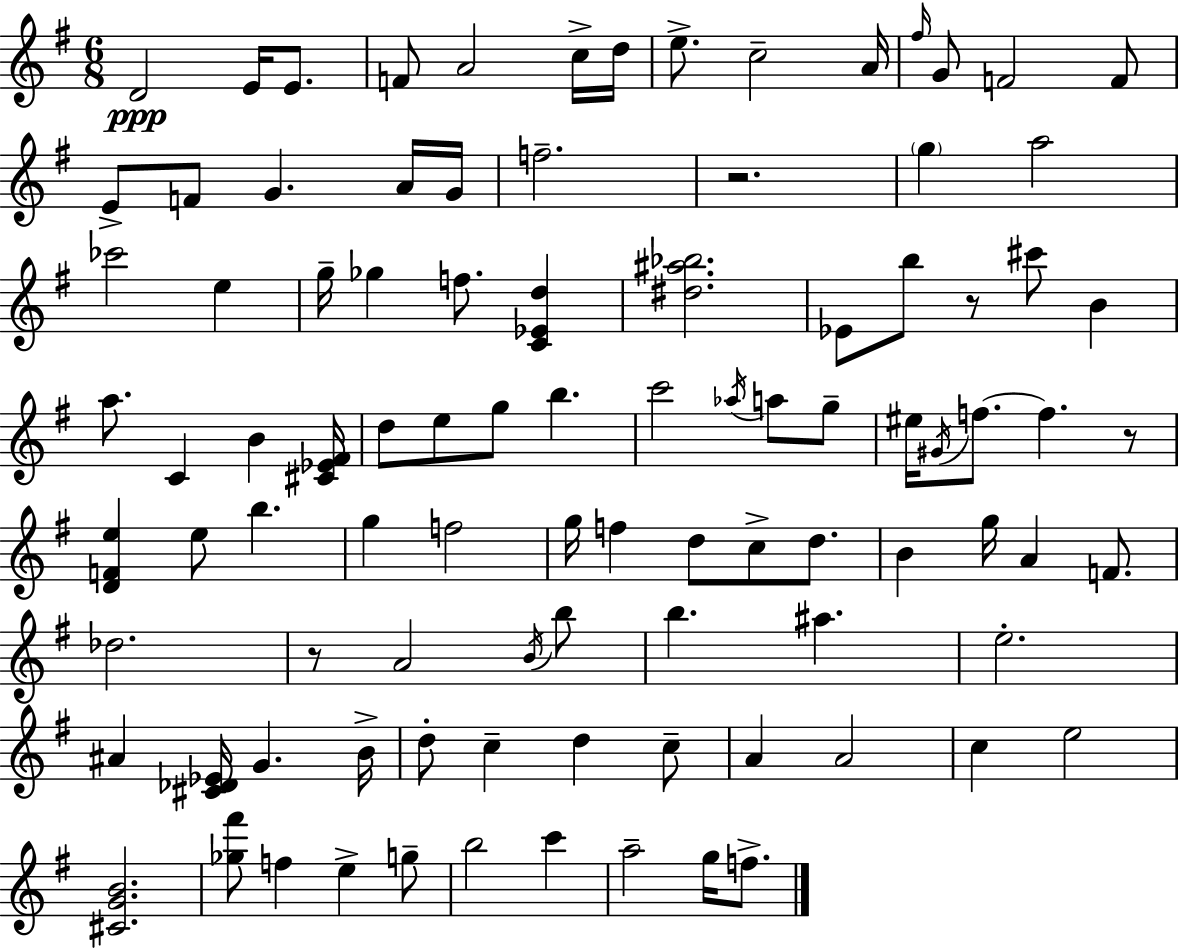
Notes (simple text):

D4/h E4/s E4/e. F4/e A4/h C5/s D5/s E5/e. C5/h A4/s {F#5/s} G4/e F4/h F4/e E4/e F4/e G4/q. A4/s G4/s F5/h. R/h. G5/q A5/h Cb6/h E5/q G5/s Gb5/q F5/e. [C4,Eb4,D5]/q [D#5,A#5,Bb5]/h. Eb4/e B5/e R/e C#6/e B4/q A5/e. C4/q B4/q [C#4,Eb4,F#4]/s D5/e E5/e G5/e B5/q. C6/h {Ab5/s} A5/e G5/e E#5/s {G#4/s} F5/e. F5/q. R/e [D4,F4,E5]/q E5/e B5/q. G5/q F5/h G5/s F5/q D5/e C5/e D5/e. B4/q G5/s A4/q F4/e. Db5/h. R/e A4/h {B4/s} B5/e B5/q. A#5/q. E5/h. A#4/q [C#4,Db4,Eb4]/s G4/q. B4/s D5/e C5/q D5/q C5/e A4/q A4/h C5/q E5/h [C#4,G4,B4]/h. [Gb5,F#6]/e F5/q E5/q G5/e B5/h C6/q A5/h G5/s F5/e.